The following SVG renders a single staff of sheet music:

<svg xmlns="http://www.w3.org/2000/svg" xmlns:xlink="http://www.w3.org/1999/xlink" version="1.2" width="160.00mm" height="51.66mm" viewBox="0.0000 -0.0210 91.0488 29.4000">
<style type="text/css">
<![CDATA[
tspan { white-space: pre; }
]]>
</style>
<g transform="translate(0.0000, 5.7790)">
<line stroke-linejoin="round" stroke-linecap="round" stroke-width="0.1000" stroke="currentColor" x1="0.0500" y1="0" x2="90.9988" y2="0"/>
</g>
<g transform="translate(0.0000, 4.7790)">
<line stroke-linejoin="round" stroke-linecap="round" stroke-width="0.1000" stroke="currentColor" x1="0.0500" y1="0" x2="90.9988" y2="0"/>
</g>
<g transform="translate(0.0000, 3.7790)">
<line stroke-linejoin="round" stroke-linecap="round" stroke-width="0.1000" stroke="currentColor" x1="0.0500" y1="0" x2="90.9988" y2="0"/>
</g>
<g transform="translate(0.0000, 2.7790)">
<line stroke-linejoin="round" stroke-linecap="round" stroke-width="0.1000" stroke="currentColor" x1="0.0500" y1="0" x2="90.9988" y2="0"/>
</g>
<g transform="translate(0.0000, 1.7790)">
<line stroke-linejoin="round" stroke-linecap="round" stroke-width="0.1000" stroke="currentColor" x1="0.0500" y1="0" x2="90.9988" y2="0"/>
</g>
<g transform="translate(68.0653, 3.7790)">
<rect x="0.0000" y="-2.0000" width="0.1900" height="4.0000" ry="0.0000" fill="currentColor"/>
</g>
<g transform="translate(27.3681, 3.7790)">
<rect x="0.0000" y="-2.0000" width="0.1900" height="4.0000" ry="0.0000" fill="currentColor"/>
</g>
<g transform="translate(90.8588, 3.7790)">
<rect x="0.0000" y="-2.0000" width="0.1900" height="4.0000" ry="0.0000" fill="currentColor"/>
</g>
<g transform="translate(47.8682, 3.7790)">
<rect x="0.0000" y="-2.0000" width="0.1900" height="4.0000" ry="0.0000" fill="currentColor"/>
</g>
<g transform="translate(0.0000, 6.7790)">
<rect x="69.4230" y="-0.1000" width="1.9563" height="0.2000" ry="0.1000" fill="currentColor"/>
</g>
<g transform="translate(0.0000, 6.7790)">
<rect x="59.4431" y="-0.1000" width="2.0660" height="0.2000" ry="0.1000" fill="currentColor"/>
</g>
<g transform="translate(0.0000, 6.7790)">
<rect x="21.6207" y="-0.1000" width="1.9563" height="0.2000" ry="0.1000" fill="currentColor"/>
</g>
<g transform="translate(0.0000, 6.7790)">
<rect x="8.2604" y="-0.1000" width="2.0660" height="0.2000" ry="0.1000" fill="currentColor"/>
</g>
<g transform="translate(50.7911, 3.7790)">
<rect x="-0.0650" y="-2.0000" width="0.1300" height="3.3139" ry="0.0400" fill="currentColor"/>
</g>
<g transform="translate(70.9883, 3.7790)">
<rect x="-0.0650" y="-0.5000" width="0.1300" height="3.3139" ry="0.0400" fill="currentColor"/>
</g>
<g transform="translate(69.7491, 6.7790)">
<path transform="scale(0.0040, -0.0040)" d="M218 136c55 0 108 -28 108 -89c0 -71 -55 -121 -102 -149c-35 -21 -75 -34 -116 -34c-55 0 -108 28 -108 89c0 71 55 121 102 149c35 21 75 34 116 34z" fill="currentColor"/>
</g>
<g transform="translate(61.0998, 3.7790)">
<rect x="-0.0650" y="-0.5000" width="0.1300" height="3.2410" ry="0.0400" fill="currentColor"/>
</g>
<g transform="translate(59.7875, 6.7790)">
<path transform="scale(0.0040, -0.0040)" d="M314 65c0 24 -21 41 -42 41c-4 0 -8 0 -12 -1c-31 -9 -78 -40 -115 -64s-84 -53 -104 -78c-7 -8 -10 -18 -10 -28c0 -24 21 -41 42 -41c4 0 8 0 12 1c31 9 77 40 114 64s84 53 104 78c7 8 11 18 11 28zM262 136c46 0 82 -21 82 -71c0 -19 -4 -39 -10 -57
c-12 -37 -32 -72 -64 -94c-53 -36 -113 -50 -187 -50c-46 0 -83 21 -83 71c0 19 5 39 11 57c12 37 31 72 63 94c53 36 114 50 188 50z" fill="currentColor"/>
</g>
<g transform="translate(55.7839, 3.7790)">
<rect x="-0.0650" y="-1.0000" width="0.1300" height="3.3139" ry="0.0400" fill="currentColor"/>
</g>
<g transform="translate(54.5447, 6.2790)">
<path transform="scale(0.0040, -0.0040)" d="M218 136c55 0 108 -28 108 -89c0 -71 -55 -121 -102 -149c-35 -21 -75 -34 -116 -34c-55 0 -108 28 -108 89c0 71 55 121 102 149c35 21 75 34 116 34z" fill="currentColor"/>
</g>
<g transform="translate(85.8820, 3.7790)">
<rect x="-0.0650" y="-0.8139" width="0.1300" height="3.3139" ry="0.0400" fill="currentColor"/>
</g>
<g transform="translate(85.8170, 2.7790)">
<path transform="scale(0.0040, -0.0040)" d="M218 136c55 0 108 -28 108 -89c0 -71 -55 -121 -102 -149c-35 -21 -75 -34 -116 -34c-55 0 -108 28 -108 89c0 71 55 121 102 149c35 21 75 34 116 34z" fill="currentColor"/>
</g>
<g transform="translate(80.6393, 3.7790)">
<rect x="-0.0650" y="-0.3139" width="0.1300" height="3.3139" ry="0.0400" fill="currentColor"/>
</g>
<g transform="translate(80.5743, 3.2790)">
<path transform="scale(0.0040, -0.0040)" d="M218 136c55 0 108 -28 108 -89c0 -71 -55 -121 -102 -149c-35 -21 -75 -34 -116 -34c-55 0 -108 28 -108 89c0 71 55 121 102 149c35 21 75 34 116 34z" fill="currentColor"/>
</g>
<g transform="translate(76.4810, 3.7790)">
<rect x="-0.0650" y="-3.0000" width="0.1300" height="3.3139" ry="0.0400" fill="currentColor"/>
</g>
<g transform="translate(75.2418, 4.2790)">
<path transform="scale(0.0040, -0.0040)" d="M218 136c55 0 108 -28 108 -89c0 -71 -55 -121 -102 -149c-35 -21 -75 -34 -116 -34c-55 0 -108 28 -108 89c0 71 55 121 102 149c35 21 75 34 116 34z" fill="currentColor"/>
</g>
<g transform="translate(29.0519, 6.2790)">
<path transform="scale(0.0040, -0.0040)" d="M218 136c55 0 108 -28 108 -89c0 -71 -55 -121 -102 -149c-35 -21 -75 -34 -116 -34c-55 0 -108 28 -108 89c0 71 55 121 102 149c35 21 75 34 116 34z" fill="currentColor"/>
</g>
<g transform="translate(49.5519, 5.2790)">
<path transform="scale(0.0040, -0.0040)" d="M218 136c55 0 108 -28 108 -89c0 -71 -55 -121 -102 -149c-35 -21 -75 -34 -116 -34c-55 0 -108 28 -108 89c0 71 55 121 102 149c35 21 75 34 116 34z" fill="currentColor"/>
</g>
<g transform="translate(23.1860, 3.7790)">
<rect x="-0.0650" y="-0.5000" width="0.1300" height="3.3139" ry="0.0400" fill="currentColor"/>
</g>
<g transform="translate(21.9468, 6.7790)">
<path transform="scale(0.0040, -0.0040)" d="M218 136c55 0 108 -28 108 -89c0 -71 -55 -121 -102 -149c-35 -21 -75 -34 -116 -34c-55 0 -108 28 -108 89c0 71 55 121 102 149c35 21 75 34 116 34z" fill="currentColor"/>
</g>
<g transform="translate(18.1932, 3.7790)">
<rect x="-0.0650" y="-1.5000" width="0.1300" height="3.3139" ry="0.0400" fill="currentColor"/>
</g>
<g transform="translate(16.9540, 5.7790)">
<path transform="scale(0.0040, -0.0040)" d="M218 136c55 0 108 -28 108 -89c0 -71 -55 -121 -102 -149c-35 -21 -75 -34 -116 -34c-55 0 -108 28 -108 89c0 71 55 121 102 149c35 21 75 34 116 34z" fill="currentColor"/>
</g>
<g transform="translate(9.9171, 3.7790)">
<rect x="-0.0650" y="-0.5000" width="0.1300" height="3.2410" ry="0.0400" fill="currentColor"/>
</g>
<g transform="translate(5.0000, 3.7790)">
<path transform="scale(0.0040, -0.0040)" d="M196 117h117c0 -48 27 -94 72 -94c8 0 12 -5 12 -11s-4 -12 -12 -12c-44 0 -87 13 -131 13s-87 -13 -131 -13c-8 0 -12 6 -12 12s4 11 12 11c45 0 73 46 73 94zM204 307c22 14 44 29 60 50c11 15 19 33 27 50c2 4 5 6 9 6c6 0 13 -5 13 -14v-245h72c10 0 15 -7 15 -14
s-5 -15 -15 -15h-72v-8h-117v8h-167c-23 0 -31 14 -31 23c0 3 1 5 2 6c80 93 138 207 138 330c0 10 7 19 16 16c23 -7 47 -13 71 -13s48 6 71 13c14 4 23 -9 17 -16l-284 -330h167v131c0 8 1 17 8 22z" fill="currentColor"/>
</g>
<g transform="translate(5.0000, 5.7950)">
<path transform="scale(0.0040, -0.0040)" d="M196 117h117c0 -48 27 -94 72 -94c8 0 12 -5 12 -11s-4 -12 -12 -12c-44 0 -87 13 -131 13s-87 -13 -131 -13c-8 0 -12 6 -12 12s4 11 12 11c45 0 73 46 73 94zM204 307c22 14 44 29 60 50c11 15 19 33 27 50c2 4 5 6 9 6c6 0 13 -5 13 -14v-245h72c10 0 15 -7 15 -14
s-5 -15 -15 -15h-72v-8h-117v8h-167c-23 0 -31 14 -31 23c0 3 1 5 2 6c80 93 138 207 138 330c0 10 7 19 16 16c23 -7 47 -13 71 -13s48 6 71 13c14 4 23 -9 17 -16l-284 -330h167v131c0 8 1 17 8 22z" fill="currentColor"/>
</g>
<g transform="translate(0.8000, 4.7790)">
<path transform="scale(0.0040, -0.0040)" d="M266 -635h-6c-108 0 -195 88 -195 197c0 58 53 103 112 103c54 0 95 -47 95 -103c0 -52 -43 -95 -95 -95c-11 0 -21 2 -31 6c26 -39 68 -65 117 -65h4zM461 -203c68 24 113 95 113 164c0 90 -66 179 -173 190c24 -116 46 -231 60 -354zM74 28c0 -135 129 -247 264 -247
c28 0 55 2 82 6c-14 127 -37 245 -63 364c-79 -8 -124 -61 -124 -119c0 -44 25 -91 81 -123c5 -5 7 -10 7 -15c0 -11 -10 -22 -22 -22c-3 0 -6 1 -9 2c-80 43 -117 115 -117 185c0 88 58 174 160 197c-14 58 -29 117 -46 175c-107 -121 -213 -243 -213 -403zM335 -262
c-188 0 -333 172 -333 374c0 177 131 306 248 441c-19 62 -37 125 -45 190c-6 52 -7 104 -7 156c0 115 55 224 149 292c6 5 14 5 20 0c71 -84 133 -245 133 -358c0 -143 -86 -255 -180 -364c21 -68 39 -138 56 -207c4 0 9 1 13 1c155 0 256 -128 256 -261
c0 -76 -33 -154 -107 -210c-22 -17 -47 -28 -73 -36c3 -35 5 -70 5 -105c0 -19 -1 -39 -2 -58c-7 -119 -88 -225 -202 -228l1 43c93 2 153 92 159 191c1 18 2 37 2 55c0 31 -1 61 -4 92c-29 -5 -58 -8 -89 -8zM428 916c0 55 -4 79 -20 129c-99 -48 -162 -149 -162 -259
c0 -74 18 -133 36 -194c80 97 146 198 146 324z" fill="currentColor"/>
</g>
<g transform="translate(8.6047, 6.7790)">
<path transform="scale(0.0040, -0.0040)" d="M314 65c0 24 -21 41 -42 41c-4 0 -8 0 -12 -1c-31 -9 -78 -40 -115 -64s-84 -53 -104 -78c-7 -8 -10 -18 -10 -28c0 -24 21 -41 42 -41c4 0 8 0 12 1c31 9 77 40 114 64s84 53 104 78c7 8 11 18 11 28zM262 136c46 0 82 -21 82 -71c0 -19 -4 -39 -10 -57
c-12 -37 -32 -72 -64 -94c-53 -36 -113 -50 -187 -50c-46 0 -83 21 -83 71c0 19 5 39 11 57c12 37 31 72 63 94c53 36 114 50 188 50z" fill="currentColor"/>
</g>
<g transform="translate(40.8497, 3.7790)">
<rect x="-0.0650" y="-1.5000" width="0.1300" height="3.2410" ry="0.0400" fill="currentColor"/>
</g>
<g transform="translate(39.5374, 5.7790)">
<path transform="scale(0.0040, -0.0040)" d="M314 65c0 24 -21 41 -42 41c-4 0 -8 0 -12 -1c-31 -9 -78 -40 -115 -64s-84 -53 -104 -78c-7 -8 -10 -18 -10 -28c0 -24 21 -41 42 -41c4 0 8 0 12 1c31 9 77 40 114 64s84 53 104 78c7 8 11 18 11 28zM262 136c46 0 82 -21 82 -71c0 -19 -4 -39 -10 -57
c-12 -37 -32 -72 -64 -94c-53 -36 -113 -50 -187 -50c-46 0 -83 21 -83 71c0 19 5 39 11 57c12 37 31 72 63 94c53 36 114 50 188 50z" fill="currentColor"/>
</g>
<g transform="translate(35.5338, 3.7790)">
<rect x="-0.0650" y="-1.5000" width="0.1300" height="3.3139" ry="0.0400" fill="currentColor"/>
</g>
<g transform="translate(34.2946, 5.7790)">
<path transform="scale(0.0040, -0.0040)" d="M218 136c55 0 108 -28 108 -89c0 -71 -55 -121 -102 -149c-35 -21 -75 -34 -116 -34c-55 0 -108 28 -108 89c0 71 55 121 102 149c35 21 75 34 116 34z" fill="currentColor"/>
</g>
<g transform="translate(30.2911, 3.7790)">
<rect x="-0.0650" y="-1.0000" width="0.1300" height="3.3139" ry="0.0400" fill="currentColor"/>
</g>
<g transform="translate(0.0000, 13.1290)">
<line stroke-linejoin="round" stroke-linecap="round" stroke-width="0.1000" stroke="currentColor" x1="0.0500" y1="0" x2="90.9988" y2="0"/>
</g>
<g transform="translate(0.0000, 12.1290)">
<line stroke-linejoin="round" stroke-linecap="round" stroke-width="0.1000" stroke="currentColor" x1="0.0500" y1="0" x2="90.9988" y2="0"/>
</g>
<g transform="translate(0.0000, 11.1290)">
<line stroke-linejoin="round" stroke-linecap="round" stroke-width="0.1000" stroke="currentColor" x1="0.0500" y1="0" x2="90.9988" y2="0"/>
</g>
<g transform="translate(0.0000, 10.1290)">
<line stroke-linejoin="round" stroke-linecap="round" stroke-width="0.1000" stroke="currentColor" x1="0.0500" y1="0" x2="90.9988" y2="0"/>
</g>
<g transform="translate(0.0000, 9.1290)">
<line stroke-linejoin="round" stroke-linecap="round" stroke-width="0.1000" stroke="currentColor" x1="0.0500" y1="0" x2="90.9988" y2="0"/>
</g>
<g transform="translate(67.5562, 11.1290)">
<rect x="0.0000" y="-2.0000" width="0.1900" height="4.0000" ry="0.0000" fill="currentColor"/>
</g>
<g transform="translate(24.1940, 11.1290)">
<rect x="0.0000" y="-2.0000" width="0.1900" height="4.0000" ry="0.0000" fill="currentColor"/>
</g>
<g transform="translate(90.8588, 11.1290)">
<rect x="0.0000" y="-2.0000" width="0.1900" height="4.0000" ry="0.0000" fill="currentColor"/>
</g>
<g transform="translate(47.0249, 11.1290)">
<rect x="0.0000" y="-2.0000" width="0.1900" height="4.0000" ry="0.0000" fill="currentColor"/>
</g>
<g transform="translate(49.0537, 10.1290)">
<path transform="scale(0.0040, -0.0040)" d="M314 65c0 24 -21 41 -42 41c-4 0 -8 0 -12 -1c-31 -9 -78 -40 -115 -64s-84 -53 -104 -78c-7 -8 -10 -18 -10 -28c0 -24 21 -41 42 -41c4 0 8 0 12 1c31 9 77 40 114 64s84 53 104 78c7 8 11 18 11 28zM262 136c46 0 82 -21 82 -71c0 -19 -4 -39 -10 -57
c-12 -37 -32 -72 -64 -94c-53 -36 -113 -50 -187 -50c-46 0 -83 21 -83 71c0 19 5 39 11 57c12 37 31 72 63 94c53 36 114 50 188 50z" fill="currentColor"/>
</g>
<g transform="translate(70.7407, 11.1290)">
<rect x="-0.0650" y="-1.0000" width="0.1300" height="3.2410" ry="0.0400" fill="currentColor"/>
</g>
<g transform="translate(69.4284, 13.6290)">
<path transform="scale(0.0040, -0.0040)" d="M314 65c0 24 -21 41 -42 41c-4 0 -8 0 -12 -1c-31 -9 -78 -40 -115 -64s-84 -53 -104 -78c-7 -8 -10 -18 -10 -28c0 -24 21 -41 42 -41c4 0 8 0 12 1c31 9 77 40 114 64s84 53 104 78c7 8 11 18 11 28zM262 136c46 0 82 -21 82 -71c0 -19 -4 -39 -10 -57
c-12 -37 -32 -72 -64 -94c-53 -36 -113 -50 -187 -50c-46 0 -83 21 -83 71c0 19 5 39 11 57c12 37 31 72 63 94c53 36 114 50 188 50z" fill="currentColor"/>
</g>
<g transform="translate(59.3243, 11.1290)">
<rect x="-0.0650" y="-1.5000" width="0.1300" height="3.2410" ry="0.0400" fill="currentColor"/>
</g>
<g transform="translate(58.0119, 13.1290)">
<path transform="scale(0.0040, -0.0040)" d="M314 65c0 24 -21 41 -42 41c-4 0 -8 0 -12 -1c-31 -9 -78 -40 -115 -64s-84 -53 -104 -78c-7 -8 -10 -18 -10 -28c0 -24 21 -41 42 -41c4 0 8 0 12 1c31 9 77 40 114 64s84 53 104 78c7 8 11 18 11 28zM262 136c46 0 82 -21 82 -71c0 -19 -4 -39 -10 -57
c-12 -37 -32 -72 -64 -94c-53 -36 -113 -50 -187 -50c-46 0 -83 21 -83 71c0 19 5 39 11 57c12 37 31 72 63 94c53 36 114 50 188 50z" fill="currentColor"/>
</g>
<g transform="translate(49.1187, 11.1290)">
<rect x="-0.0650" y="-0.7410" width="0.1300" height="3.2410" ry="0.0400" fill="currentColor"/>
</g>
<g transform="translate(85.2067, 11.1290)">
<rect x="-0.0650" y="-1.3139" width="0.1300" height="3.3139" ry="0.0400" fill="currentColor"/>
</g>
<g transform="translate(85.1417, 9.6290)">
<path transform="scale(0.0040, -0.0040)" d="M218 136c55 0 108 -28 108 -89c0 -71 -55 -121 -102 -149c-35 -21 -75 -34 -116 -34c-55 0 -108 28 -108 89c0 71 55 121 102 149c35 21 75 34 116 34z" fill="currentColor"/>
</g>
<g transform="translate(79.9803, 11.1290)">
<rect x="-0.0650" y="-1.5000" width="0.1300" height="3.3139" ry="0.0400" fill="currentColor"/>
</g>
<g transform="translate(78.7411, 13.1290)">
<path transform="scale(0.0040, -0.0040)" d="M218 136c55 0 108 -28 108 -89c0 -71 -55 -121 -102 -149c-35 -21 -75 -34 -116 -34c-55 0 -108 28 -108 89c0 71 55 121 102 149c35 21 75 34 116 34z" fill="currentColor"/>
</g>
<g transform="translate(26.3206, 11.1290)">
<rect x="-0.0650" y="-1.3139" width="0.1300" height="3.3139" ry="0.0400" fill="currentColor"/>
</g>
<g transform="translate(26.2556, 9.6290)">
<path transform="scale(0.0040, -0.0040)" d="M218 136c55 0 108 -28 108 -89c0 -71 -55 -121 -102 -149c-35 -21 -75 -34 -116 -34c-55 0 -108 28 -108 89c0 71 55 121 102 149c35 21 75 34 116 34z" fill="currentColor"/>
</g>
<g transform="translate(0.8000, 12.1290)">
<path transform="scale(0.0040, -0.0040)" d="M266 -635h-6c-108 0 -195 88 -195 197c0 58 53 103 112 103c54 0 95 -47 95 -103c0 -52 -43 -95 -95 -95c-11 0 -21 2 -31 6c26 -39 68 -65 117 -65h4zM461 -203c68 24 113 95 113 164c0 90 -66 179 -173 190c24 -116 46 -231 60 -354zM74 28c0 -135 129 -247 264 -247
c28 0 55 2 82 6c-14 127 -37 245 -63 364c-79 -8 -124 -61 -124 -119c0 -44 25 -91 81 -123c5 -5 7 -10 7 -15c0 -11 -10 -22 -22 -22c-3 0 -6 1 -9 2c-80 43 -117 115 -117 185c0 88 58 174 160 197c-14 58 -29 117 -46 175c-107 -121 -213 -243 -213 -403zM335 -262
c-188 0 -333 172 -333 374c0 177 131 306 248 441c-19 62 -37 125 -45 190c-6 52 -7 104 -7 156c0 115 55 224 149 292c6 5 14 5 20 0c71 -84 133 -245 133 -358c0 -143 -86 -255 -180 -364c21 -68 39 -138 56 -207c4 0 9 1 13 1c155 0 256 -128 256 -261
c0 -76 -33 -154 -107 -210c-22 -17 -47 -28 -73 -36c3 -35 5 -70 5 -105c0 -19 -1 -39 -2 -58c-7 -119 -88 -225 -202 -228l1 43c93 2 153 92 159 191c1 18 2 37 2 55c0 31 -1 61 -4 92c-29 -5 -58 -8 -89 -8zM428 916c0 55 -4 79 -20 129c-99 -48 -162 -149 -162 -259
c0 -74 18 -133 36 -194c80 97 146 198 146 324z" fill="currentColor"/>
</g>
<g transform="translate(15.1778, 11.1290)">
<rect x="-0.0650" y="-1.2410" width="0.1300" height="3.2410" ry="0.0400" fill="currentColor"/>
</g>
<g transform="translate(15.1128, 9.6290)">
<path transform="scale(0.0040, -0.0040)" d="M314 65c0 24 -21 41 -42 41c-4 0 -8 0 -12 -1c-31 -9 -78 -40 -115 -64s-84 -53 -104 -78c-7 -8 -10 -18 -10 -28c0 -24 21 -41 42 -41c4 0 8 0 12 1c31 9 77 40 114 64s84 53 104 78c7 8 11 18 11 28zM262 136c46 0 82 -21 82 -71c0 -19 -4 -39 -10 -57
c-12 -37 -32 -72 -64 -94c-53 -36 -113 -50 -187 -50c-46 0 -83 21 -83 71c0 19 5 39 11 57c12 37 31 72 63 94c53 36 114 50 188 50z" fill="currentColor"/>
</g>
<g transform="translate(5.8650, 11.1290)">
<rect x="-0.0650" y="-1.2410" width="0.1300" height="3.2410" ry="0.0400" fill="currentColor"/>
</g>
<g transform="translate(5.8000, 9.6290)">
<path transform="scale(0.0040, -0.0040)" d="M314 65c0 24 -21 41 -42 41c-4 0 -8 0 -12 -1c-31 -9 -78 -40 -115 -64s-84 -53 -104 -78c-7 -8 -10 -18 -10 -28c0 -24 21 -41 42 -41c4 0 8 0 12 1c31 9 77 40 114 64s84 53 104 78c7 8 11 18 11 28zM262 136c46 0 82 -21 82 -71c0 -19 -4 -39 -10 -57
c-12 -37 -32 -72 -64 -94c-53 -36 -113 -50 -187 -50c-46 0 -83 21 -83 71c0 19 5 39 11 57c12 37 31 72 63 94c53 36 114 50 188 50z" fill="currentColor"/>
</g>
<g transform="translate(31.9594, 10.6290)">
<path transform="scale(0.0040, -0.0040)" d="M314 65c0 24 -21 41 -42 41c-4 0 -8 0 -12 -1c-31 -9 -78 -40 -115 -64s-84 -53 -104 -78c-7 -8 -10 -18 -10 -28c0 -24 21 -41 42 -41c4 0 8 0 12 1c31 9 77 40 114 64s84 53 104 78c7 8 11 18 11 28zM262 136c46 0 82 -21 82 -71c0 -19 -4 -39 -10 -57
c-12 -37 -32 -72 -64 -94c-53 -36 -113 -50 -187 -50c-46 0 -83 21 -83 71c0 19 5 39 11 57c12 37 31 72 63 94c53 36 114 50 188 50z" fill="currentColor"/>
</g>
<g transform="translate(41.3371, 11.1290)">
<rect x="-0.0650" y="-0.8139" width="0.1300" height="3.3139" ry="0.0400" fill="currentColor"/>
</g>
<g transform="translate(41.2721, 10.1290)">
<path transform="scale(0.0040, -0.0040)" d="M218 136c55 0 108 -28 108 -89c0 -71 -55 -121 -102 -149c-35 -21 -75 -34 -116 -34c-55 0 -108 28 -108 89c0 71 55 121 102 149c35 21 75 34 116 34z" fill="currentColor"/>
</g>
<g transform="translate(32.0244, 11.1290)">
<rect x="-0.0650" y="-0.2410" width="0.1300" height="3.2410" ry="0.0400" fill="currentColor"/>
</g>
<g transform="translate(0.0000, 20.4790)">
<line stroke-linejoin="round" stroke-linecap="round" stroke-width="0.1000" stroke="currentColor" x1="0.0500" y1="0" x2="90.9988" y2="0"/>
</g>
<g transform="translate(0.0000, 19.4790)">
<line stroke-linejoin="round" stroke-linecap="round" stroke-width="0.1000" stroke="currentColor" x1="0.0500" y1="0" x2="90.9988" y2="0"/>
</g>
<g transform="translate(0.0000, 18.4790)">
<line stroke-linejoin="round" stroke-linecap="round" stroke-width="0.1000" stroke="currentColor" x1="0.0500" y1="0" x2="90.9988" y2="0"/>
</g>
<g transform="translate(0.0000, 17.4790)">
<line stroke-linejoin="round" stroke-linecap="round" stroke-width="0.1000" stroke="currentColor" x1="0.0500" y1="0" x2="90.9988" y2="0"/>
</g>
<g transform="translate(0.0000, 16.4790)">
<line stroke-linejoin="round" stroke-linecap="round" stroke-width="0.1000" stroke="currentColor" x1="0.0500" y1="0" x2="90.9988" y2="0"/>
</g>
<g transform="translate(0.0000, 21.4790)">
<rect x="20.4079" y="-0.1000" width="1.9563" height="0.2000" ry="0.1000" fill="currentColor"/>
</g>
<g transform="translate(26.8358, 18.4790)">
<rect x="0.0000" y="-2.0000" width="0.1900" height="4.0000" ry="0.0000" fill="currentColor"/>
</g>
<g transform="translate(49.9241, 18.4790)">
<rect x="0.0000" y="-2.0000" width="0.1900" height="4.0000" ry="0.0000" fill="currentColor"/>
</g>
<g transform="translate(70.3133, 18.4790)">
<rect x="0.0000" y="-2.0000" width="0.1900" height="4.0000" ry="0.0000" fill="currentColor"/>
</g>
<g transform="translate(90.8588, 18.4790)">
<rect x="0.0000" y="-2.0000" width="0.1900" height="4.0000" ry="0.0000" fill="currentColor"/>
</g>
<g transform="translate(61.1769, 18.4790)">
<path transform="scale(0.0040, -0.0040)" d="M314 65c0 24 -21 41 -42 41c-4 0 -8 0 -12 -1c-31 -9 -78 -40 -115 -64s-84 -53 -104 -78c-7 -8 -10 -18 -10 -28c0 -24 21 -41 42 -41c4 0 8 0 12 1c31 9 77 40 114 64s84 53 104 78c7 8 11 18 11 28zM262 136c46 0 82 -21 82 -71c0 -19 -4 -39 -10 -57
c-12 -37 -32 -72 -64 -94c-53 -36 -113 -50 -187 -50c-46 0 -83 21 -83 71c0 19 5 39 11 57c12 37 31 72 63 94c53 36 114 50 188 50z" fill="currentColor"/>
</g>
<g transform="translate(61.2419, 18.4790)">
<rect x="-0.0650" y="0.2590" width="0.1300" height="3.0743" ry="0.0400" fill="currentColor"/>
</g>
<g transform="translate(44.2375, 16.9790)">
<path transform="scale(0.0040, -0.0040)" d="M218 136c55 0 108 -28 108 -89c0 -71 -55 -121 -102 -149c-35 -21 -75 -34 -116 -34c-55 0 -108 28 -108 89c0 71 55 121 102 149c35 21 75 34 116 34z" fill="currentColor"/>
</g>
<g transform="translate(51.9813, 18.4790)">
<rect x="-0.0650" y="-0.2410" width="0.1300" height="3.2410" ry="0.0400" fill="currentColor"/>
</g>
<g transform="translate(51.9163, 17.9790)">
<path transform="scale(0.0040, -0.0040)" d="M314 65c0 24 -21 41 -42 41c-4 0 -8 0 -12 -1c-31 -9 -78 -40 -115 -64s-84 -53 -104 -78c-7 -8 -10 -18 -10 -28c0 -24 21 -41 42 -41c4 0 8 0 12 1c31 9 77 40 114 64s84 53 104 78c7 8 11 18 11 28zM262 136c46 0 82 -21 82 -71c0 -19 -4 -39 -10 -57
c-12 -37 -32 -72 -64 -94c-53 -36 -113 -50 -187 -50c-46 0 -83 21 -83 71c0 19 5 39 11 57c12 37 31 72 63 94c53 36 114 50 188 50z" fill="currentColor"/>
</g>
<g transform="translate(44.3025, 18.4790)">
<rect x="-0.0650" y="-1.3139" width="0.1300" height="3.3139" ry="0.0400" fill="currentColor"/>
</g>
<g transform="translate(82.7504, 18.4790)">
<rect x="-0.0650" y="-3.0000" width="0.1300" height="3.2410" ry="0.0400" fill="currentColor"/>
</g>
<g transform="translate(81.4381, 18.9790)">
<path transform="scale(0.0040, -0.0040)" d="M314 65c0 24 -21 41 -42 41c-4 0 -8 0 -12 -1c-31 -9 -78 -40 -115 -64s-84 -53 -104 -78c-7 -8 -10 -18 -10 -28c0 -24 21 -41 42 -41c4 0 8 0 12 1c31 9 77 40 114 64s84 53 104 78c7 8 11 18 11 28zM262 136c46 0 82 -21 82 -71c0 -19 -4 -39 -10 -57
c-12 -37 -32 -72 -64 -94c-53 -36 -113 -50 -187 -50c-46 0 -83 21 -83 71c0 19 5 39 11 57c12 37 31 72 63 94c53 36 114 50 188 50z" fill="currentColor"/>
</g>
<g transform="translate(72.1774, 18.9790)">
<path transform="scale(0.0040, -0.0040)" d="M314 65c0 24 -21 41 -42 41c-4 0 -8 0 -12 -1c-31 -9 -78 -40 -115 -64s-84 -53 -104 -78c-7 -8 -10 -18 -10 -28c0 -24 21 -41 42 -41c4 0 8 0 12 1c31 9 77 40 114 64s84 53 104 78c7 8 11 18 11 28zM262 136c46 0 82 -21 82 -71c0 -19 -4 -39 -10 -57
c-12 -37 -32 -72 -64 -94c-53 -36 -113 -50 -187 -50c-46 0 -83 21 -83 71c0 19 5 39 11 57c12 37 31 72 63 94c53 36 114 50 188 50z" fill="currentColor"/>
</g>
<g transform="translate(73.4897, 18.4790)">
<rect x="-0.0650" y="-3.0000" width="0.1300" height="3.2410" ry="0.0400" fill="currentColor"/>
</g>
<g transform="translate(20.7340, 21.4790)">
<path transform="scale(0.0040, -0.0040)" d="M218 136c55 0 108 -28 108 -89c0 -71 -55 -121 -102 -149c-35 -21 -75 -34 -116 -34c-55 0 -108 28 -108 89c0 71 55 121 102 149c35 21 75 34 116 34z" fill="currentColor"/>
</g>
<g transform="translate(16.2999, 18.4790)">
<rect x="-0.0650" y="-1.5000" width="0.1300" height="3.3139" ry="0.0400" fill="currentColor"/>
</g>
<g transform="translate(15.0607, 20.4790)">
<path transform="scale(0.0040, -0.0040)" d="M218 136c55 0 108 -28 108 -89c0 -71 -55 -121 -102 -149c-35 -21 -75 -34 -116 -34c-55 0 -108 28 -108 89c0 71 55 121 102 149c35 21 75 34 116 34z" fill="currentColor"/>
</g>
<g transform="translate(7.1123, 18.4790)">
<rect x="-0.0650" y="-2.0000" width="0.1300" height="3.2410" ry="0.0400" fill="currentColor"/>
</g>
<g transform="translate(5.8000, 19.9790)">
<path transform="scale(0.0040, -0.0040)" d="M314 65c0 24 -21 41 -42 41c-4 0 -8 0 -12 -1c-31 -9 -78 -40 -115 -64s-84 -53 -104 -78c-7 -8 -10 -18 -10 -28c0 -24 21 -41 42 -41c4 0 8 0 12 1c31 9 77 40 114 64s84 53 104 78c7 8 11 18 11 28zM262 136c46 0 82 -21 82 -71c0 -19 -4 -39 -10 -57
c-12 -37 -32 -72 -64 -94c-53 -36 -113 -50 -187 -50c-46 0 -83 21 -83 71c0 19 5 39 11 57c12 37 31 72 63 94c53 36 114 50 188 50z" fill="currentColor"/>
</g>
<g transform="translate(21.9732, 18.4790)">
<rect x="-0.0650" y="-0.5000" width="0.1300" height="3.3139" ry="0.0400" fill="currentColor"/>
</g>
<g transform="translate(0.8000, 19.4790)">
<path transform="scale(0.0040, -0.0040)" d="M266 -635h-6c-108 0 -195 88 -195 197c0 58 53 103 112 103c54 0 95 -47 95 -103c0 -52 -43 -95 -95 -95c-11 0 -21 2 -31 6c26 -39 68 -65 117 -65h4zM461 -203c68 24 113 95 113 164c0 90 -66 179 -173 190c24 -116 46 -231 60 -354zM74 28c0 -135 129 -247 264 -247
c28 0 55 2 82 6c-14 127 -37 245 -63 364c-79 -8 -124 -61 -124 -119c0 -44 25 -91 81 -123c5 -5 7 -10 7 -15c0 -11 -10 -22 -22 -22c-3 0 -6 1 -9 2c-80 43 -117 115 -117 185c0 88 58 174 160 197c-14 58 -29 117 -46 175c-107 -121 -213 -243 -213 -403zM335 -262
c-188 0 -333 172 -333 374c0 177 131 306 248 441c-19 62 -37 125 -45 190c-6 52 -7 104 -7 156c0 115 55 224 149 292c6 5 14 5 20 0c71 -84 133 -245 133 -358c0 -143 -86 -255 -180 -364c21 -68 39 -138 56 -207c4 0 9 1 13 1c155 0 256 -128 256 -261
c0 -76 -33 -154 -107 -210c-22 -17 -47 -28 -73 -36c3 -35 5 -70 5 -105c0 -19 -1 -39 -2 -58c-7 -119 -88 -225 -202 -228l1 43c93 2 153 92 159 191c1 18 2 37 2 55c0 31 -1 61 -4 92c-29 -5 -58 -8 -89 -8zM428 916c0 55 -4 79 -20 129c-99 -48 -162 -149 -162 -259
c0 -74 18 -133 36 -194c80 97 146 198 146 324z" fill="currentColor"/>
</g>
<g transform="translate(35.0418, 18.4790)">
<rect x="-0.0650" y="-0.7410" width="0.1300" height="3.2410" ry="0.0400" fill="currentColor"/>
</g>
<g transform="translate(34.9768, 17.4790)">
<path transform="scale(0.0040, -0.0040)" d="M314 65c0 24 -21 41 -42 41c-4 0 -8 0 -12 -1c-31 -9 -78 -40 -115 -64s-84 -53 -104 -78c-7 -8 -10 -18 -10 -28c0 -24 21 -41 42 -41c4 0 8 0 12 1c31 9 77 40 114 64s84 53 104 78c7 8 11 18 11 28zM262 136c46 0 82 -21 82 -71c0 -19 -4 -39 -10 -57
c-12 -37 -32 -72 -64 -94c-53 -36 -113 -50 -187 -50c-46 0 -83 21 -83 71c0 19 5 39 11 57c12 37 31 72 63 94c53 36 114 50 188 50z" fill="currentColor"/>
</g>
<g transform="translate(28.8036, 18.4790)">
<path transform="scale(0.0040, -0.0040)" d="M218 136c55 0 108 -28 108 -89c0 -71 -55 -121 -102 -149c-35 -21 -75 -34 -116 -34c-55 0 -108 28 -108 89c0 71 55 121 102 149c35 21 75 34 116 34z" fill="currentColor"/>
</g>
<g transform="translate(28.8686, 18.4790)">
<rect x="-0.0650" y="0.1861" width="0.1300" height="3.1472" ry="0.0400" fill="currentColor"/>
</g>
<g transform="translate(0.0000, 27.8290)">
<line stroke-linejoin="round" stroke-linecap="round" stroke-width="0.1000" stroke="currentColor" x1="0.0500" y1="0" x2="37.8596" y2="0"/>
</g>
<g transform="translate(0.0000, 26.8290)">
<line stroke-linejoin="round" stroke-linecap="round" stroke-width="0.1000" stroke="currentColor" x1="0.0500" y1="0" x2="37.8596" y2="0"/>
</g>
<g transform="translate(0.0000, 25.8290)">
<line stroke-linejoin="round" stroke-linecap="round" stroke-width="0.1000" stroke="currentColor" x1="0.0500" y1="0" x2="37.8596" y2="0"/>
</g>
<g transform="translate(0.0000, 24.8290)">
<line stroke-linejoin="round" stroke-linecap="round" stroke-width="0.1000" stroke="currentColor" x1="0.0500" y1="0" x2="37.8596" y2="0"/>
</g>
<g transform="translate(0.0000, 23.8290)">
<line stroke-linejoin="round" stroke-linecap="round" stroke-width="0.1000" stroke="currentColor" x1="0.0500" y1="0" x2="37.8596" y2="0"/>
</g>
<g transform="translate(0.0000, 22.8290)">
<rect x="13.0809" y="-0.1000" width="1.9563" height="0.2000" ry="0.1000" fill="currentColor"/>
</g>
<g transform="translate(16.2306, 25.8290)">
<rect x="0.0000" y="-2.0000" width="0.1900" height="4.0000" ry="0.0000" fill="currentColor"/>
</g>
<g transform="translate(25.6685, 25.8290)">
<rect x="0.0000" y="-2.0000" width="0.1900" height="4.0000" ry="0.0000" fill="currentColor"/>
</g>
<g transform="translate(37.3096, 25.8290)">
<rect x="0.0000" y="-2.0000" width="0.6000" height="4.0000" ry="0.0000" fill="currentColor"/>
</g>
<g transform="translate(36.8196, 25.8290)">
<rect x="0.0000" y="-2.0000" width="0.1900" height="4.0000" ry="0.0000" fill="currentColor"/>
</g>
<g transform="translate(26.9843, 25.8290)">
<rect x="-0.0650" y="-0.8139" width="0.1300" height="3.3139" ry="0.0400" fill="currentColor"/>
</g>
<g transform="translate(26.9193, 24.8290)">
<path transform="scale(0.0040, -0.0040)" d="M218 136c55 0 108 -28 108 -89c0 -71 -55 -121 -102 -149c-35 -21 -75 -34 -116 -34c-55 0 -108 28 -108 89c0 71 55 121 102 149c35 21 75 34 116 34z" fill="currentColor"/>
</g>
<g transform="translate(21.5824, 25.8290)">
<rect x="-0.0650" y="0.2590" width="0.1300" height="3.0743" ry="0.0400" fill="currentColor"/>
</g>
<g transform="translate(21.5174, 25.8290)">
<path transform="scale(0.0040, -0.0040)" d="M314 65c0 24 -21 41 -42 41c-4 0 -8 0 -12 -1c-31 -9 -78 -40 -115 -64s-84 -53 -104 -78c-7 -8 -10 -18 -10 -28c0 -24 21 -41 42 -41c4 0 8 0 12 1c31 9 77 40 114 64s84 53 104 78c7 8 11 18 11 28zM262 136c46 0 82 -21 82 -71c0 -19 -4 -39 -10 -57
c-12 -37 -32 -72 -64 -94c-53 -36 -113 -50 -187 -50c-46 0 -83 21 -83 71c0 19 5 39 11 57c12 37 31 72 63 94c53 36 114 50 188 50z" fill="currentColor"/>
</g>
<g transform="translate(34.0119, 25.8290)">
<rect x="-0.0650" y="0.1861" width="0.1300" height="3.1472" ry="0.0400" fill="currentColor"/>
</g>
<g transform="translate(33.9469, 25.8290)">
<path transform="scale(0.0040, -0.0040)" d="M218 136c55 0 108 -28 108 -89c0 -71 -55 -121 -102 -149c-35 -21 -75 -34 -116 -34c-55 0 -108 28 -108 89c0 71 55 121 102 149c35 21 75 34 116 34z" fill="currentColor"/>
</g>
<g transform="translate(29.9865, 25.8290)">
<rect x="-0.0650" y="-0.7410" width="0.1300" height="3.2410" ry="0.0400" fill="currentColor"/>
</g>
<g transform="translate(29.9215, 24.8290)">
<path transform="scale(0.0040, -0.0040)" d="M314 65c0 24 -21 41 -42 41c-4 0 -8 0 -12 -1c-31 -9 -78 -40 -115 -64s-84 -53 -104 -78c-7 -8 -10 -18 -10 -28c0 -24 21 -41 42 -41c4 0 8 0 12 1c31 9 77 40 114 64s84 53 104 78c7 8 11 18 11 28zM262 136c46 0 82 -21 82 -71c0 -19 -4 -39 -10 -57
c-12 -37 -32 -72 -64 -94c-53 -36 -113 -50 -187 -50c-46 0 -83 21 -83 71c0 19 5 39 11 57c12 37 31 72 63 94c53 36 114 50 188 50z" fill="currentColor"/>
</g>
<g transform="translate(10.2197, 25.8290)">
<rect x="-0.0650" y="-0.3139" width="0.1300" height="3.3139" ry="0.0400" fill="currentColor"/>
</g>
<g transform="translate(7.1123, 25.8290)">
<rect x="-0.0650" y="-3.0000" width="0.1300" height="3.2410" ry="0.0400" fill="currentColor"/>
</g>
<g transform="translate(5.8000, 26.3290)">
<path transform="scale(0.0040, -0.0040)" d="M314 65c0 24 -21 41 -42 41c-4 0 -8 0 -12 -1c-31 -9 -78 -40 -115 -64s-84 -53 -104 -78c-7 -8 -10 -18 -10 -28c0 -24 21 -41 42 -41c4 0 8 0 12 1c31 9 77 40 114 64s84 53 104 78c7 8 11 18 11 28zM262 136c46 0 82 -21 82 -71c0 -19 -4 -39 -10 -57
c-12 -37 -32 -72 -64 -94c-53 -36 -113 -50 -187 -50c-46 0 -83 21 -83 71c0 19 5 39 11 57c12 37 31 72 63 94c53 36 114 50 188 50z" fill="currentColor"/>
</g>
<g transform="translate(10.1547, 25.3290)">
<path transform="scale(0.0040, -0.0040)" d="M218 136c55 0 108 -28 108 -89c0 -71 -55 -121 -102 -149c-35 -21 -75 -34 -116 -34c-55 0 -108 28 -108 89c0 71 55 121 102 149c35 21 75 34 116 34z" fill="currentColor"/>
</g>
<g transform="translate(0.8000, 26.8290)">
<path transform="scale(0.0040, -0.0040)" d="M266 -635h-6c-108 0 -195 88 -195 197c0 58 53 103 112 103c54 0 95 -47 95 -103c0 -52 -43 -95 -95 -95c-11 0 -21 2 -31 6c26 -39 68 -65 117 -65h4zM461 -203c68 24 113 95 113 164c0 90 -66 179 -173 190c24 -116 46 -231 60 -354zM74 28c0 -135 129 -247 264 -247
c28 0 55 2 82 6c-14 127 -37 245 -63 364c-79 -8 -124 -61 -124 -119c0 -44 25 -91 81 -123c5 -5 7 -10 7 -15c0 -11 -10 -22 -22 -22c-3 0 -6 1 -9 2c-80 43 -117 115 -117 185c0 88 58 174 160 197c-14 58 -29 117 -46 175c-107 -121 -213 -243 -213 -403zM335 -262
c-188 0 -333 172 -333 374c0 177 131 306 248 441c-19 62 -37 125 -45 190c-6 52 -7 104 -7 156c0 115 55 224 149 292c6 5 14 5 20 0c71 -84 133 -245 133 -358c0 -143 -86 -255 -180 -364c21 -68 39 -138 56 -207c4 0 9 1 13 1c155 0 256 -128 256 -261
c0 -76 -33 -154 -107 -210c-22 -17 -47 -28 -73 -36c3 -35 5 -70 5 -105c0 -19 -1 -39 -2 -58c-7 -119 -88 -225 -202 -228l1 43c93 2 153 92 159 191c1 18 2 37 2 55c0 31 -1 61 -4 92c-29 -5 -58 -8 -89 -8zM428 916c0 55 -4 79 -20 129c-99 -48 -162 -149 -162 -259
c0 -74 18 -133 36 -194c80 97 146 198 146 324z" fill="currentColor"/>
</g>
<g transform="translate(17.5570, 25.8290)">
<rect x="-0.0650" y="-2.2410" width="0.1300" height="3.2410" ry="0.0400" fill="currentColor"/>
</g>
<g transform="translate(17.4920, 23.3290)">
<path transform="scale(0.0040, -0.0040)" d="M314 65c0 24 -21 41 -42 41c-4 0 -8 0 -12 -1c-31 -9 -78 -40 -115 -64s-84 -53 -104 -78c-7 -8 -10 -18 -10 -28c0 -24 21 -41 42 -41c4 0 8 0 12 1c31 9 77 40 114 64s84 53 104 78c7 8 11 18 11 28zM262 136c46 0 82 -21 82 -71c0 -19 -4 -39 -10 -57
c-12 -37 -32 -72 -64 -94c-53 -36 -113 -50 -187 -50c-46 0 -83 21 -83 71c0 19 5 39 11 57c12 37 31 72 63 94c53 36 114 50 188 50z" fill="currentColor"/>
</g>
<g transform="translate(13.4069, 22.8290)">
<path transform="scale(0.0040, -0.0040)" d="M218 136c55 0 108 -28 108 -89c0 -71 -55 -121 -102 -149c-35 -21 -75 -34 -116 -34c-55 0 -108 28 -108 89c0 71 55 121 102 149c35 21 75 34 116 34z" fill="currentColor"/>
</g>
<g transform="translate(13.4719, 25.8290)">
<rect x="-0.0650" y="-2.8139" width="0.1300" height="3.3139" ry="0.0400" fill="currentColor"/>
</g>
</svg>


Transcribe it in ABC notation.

X:1
T:
M:4/4
L:1/8
K:C
C4 E2 C2 | D2 E2 E4 | F2 D2 C4 | C2 A2 c2 d2 |
e4 e4 | e2 c4 d2 | d4 E4 | D4 E2 e2 |
F4 E2 C2 | B2 d4 e2 | c4 B4 | A4 A4 |
A4 c2 a2 | g4 B4 | d2 d4 B2 |]